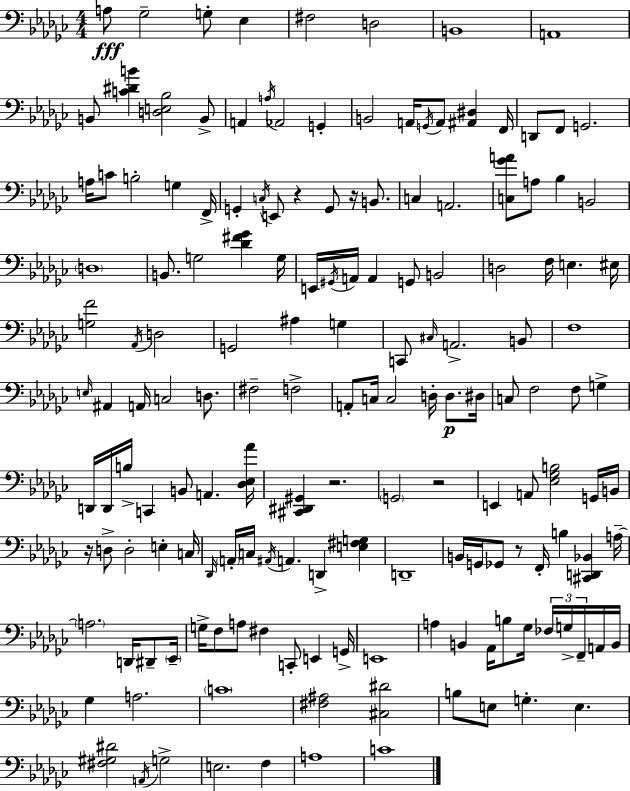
{
  \clef bass
  \numericTimeSignature
  \time 4/4
  \key ees \minor
  a8\fff ges2-- g8-. ees4 | fis2 d2 | b,1 | a,1 | \break b,8 <c' dis' b'>4 <d e bes>2 b,8-> | a,4 \acciaccatura { a16 } aes,2 g,4-. | b,2 a,16 \acciaccatura { g,16 } a,8 <ais, dis>4 f,16 | d,8 f,8 g,2. | \break a16 c'8 b2-. g4 f,16-> | g,4-. \acciaccatura { c16 } e,8 r4 g,8 r16 b,8. | c4 a,2. | <c ges' a'>8 a8 bes4 b,2 | \break \parenthesize d1 | b,8. g2 <des' fis' ges'>4 g16 | e,16 \acciaccatura { gis,16 } a,16 a,4 g,8 b,2 | d2 f16 e4. eis16 | \break <g f'>2 \acciaccatura { aes,16 } d2 | g,2 ais4 g4 | c,8 \grace { cis16 } a,2.-> b,8 | f1 | \break \grace { e16 } ais,4 a,16 c2 d8. | fis2-- f2-> | a,8-. c16 c2 d16-. d8.\p dis16 | c8 f2 f8 g4-> | \break d,16 d,16 b16-> c,4 b,8 a,4. <des ees aes'>16 | <cis, dis, gis,>4 r2. | \parenthesize g,2 r2 | e,4 a,8 <ees ges b>2 g,16 b,16 | \break r16 d8-> d2-. e4-. c16 | \grace { des,16 } \parenthesize a,16-. c16 \acciaccatura { ais,16 } a,4. d,4-> <e fis g>4 | d,1-- | b,16 g,16 ges,8 r8 f,16-. b4 <cis, d, bes,>4 a16--~ | \break \parenthesize a2. d,16 dis,8-- \parenthesize ees,16-- | g16-> f8 a8 fis4 c,8-. e,4 g,16-> | e,1 | a4 b,4 aes,16 b8 ges16 \tuplet 3/2 { fes16 g16-> f,16-- } a,16 b,16 | \break ges4 a2. | \parenthesize c'1 | <fis ais>2 <cis dis'>2 | b8 e8 g4.-. e4. | \break <fis gis dis'>2 \acciaccatura { a,16 } g2-> | e2. f4 | a1 | c'1 | \break \bar "|."
}